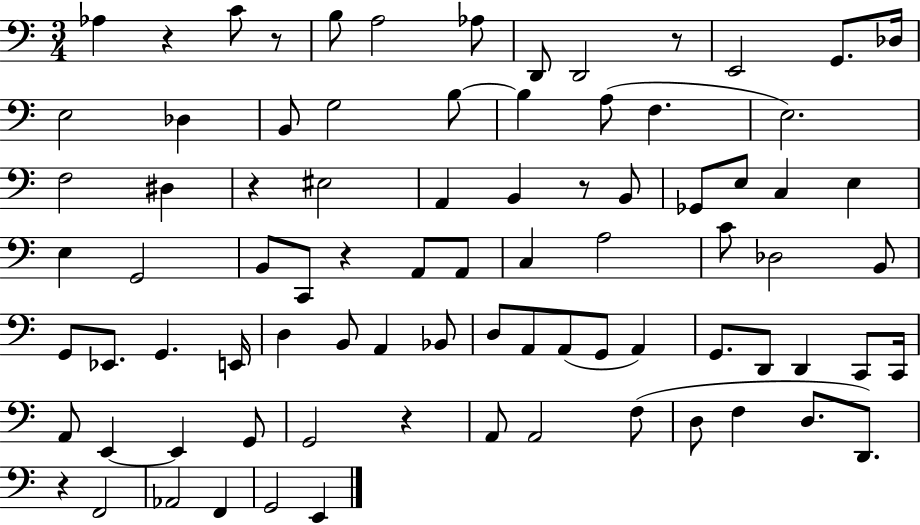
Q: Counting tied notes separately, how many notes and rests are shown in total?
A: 83